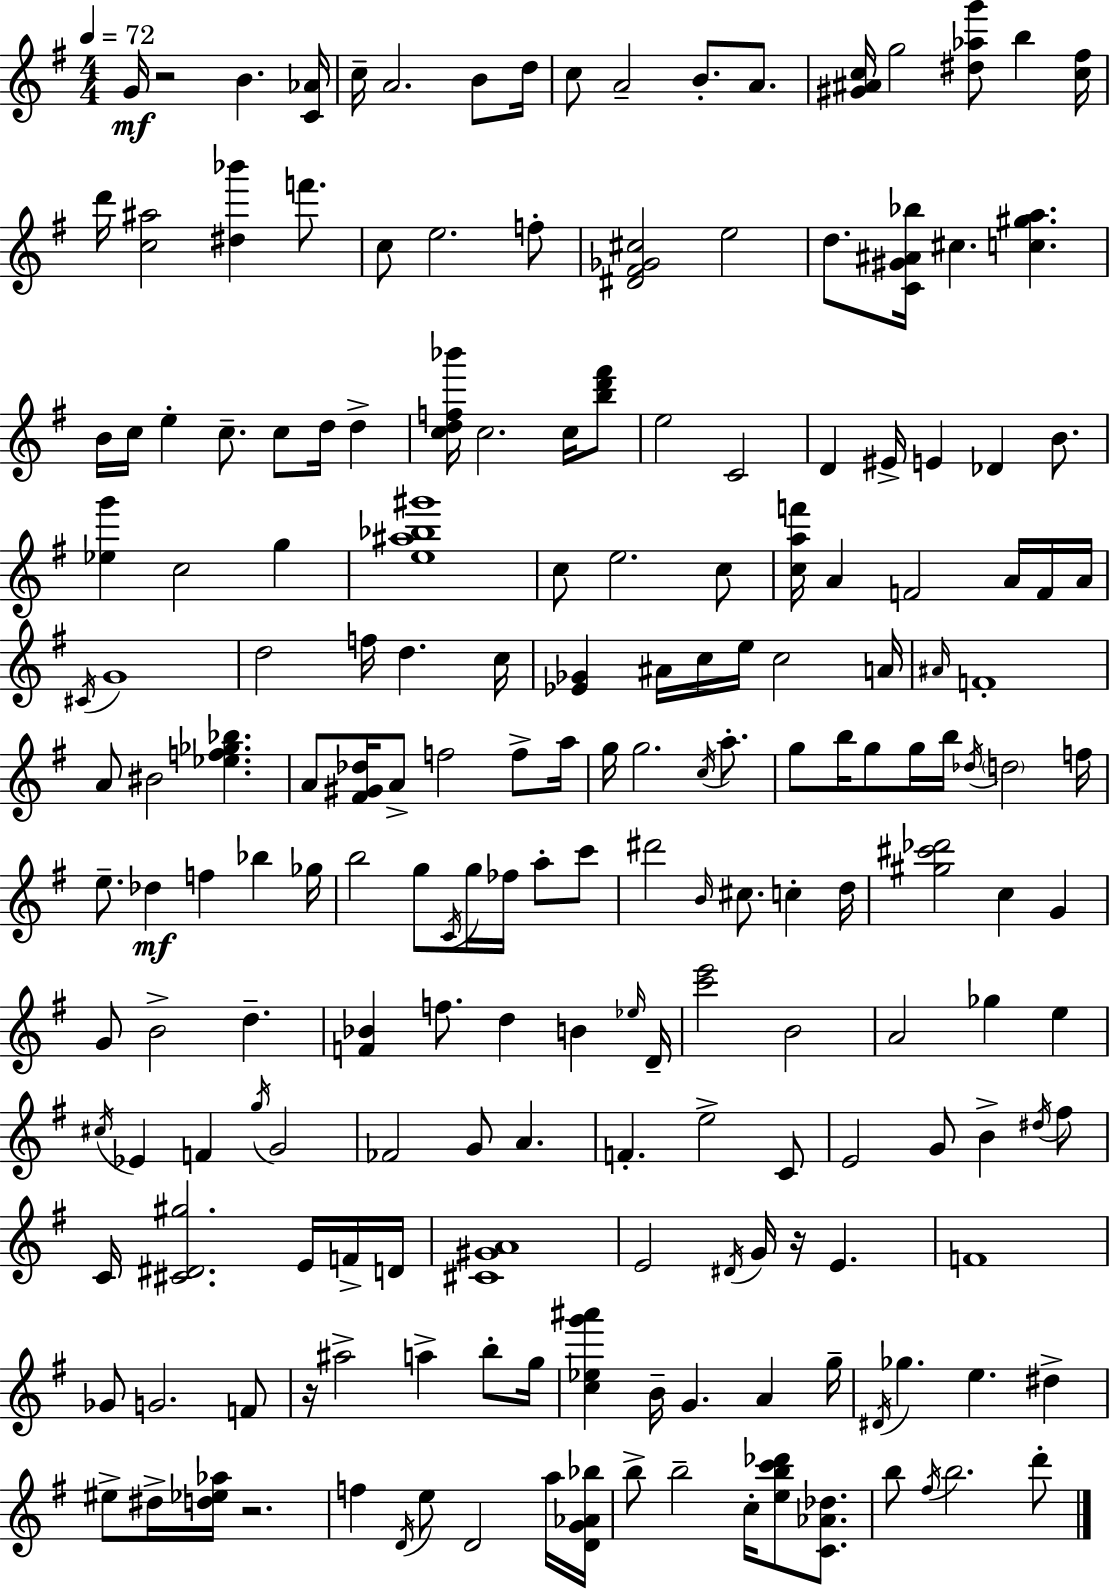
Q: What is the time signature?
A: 4/4